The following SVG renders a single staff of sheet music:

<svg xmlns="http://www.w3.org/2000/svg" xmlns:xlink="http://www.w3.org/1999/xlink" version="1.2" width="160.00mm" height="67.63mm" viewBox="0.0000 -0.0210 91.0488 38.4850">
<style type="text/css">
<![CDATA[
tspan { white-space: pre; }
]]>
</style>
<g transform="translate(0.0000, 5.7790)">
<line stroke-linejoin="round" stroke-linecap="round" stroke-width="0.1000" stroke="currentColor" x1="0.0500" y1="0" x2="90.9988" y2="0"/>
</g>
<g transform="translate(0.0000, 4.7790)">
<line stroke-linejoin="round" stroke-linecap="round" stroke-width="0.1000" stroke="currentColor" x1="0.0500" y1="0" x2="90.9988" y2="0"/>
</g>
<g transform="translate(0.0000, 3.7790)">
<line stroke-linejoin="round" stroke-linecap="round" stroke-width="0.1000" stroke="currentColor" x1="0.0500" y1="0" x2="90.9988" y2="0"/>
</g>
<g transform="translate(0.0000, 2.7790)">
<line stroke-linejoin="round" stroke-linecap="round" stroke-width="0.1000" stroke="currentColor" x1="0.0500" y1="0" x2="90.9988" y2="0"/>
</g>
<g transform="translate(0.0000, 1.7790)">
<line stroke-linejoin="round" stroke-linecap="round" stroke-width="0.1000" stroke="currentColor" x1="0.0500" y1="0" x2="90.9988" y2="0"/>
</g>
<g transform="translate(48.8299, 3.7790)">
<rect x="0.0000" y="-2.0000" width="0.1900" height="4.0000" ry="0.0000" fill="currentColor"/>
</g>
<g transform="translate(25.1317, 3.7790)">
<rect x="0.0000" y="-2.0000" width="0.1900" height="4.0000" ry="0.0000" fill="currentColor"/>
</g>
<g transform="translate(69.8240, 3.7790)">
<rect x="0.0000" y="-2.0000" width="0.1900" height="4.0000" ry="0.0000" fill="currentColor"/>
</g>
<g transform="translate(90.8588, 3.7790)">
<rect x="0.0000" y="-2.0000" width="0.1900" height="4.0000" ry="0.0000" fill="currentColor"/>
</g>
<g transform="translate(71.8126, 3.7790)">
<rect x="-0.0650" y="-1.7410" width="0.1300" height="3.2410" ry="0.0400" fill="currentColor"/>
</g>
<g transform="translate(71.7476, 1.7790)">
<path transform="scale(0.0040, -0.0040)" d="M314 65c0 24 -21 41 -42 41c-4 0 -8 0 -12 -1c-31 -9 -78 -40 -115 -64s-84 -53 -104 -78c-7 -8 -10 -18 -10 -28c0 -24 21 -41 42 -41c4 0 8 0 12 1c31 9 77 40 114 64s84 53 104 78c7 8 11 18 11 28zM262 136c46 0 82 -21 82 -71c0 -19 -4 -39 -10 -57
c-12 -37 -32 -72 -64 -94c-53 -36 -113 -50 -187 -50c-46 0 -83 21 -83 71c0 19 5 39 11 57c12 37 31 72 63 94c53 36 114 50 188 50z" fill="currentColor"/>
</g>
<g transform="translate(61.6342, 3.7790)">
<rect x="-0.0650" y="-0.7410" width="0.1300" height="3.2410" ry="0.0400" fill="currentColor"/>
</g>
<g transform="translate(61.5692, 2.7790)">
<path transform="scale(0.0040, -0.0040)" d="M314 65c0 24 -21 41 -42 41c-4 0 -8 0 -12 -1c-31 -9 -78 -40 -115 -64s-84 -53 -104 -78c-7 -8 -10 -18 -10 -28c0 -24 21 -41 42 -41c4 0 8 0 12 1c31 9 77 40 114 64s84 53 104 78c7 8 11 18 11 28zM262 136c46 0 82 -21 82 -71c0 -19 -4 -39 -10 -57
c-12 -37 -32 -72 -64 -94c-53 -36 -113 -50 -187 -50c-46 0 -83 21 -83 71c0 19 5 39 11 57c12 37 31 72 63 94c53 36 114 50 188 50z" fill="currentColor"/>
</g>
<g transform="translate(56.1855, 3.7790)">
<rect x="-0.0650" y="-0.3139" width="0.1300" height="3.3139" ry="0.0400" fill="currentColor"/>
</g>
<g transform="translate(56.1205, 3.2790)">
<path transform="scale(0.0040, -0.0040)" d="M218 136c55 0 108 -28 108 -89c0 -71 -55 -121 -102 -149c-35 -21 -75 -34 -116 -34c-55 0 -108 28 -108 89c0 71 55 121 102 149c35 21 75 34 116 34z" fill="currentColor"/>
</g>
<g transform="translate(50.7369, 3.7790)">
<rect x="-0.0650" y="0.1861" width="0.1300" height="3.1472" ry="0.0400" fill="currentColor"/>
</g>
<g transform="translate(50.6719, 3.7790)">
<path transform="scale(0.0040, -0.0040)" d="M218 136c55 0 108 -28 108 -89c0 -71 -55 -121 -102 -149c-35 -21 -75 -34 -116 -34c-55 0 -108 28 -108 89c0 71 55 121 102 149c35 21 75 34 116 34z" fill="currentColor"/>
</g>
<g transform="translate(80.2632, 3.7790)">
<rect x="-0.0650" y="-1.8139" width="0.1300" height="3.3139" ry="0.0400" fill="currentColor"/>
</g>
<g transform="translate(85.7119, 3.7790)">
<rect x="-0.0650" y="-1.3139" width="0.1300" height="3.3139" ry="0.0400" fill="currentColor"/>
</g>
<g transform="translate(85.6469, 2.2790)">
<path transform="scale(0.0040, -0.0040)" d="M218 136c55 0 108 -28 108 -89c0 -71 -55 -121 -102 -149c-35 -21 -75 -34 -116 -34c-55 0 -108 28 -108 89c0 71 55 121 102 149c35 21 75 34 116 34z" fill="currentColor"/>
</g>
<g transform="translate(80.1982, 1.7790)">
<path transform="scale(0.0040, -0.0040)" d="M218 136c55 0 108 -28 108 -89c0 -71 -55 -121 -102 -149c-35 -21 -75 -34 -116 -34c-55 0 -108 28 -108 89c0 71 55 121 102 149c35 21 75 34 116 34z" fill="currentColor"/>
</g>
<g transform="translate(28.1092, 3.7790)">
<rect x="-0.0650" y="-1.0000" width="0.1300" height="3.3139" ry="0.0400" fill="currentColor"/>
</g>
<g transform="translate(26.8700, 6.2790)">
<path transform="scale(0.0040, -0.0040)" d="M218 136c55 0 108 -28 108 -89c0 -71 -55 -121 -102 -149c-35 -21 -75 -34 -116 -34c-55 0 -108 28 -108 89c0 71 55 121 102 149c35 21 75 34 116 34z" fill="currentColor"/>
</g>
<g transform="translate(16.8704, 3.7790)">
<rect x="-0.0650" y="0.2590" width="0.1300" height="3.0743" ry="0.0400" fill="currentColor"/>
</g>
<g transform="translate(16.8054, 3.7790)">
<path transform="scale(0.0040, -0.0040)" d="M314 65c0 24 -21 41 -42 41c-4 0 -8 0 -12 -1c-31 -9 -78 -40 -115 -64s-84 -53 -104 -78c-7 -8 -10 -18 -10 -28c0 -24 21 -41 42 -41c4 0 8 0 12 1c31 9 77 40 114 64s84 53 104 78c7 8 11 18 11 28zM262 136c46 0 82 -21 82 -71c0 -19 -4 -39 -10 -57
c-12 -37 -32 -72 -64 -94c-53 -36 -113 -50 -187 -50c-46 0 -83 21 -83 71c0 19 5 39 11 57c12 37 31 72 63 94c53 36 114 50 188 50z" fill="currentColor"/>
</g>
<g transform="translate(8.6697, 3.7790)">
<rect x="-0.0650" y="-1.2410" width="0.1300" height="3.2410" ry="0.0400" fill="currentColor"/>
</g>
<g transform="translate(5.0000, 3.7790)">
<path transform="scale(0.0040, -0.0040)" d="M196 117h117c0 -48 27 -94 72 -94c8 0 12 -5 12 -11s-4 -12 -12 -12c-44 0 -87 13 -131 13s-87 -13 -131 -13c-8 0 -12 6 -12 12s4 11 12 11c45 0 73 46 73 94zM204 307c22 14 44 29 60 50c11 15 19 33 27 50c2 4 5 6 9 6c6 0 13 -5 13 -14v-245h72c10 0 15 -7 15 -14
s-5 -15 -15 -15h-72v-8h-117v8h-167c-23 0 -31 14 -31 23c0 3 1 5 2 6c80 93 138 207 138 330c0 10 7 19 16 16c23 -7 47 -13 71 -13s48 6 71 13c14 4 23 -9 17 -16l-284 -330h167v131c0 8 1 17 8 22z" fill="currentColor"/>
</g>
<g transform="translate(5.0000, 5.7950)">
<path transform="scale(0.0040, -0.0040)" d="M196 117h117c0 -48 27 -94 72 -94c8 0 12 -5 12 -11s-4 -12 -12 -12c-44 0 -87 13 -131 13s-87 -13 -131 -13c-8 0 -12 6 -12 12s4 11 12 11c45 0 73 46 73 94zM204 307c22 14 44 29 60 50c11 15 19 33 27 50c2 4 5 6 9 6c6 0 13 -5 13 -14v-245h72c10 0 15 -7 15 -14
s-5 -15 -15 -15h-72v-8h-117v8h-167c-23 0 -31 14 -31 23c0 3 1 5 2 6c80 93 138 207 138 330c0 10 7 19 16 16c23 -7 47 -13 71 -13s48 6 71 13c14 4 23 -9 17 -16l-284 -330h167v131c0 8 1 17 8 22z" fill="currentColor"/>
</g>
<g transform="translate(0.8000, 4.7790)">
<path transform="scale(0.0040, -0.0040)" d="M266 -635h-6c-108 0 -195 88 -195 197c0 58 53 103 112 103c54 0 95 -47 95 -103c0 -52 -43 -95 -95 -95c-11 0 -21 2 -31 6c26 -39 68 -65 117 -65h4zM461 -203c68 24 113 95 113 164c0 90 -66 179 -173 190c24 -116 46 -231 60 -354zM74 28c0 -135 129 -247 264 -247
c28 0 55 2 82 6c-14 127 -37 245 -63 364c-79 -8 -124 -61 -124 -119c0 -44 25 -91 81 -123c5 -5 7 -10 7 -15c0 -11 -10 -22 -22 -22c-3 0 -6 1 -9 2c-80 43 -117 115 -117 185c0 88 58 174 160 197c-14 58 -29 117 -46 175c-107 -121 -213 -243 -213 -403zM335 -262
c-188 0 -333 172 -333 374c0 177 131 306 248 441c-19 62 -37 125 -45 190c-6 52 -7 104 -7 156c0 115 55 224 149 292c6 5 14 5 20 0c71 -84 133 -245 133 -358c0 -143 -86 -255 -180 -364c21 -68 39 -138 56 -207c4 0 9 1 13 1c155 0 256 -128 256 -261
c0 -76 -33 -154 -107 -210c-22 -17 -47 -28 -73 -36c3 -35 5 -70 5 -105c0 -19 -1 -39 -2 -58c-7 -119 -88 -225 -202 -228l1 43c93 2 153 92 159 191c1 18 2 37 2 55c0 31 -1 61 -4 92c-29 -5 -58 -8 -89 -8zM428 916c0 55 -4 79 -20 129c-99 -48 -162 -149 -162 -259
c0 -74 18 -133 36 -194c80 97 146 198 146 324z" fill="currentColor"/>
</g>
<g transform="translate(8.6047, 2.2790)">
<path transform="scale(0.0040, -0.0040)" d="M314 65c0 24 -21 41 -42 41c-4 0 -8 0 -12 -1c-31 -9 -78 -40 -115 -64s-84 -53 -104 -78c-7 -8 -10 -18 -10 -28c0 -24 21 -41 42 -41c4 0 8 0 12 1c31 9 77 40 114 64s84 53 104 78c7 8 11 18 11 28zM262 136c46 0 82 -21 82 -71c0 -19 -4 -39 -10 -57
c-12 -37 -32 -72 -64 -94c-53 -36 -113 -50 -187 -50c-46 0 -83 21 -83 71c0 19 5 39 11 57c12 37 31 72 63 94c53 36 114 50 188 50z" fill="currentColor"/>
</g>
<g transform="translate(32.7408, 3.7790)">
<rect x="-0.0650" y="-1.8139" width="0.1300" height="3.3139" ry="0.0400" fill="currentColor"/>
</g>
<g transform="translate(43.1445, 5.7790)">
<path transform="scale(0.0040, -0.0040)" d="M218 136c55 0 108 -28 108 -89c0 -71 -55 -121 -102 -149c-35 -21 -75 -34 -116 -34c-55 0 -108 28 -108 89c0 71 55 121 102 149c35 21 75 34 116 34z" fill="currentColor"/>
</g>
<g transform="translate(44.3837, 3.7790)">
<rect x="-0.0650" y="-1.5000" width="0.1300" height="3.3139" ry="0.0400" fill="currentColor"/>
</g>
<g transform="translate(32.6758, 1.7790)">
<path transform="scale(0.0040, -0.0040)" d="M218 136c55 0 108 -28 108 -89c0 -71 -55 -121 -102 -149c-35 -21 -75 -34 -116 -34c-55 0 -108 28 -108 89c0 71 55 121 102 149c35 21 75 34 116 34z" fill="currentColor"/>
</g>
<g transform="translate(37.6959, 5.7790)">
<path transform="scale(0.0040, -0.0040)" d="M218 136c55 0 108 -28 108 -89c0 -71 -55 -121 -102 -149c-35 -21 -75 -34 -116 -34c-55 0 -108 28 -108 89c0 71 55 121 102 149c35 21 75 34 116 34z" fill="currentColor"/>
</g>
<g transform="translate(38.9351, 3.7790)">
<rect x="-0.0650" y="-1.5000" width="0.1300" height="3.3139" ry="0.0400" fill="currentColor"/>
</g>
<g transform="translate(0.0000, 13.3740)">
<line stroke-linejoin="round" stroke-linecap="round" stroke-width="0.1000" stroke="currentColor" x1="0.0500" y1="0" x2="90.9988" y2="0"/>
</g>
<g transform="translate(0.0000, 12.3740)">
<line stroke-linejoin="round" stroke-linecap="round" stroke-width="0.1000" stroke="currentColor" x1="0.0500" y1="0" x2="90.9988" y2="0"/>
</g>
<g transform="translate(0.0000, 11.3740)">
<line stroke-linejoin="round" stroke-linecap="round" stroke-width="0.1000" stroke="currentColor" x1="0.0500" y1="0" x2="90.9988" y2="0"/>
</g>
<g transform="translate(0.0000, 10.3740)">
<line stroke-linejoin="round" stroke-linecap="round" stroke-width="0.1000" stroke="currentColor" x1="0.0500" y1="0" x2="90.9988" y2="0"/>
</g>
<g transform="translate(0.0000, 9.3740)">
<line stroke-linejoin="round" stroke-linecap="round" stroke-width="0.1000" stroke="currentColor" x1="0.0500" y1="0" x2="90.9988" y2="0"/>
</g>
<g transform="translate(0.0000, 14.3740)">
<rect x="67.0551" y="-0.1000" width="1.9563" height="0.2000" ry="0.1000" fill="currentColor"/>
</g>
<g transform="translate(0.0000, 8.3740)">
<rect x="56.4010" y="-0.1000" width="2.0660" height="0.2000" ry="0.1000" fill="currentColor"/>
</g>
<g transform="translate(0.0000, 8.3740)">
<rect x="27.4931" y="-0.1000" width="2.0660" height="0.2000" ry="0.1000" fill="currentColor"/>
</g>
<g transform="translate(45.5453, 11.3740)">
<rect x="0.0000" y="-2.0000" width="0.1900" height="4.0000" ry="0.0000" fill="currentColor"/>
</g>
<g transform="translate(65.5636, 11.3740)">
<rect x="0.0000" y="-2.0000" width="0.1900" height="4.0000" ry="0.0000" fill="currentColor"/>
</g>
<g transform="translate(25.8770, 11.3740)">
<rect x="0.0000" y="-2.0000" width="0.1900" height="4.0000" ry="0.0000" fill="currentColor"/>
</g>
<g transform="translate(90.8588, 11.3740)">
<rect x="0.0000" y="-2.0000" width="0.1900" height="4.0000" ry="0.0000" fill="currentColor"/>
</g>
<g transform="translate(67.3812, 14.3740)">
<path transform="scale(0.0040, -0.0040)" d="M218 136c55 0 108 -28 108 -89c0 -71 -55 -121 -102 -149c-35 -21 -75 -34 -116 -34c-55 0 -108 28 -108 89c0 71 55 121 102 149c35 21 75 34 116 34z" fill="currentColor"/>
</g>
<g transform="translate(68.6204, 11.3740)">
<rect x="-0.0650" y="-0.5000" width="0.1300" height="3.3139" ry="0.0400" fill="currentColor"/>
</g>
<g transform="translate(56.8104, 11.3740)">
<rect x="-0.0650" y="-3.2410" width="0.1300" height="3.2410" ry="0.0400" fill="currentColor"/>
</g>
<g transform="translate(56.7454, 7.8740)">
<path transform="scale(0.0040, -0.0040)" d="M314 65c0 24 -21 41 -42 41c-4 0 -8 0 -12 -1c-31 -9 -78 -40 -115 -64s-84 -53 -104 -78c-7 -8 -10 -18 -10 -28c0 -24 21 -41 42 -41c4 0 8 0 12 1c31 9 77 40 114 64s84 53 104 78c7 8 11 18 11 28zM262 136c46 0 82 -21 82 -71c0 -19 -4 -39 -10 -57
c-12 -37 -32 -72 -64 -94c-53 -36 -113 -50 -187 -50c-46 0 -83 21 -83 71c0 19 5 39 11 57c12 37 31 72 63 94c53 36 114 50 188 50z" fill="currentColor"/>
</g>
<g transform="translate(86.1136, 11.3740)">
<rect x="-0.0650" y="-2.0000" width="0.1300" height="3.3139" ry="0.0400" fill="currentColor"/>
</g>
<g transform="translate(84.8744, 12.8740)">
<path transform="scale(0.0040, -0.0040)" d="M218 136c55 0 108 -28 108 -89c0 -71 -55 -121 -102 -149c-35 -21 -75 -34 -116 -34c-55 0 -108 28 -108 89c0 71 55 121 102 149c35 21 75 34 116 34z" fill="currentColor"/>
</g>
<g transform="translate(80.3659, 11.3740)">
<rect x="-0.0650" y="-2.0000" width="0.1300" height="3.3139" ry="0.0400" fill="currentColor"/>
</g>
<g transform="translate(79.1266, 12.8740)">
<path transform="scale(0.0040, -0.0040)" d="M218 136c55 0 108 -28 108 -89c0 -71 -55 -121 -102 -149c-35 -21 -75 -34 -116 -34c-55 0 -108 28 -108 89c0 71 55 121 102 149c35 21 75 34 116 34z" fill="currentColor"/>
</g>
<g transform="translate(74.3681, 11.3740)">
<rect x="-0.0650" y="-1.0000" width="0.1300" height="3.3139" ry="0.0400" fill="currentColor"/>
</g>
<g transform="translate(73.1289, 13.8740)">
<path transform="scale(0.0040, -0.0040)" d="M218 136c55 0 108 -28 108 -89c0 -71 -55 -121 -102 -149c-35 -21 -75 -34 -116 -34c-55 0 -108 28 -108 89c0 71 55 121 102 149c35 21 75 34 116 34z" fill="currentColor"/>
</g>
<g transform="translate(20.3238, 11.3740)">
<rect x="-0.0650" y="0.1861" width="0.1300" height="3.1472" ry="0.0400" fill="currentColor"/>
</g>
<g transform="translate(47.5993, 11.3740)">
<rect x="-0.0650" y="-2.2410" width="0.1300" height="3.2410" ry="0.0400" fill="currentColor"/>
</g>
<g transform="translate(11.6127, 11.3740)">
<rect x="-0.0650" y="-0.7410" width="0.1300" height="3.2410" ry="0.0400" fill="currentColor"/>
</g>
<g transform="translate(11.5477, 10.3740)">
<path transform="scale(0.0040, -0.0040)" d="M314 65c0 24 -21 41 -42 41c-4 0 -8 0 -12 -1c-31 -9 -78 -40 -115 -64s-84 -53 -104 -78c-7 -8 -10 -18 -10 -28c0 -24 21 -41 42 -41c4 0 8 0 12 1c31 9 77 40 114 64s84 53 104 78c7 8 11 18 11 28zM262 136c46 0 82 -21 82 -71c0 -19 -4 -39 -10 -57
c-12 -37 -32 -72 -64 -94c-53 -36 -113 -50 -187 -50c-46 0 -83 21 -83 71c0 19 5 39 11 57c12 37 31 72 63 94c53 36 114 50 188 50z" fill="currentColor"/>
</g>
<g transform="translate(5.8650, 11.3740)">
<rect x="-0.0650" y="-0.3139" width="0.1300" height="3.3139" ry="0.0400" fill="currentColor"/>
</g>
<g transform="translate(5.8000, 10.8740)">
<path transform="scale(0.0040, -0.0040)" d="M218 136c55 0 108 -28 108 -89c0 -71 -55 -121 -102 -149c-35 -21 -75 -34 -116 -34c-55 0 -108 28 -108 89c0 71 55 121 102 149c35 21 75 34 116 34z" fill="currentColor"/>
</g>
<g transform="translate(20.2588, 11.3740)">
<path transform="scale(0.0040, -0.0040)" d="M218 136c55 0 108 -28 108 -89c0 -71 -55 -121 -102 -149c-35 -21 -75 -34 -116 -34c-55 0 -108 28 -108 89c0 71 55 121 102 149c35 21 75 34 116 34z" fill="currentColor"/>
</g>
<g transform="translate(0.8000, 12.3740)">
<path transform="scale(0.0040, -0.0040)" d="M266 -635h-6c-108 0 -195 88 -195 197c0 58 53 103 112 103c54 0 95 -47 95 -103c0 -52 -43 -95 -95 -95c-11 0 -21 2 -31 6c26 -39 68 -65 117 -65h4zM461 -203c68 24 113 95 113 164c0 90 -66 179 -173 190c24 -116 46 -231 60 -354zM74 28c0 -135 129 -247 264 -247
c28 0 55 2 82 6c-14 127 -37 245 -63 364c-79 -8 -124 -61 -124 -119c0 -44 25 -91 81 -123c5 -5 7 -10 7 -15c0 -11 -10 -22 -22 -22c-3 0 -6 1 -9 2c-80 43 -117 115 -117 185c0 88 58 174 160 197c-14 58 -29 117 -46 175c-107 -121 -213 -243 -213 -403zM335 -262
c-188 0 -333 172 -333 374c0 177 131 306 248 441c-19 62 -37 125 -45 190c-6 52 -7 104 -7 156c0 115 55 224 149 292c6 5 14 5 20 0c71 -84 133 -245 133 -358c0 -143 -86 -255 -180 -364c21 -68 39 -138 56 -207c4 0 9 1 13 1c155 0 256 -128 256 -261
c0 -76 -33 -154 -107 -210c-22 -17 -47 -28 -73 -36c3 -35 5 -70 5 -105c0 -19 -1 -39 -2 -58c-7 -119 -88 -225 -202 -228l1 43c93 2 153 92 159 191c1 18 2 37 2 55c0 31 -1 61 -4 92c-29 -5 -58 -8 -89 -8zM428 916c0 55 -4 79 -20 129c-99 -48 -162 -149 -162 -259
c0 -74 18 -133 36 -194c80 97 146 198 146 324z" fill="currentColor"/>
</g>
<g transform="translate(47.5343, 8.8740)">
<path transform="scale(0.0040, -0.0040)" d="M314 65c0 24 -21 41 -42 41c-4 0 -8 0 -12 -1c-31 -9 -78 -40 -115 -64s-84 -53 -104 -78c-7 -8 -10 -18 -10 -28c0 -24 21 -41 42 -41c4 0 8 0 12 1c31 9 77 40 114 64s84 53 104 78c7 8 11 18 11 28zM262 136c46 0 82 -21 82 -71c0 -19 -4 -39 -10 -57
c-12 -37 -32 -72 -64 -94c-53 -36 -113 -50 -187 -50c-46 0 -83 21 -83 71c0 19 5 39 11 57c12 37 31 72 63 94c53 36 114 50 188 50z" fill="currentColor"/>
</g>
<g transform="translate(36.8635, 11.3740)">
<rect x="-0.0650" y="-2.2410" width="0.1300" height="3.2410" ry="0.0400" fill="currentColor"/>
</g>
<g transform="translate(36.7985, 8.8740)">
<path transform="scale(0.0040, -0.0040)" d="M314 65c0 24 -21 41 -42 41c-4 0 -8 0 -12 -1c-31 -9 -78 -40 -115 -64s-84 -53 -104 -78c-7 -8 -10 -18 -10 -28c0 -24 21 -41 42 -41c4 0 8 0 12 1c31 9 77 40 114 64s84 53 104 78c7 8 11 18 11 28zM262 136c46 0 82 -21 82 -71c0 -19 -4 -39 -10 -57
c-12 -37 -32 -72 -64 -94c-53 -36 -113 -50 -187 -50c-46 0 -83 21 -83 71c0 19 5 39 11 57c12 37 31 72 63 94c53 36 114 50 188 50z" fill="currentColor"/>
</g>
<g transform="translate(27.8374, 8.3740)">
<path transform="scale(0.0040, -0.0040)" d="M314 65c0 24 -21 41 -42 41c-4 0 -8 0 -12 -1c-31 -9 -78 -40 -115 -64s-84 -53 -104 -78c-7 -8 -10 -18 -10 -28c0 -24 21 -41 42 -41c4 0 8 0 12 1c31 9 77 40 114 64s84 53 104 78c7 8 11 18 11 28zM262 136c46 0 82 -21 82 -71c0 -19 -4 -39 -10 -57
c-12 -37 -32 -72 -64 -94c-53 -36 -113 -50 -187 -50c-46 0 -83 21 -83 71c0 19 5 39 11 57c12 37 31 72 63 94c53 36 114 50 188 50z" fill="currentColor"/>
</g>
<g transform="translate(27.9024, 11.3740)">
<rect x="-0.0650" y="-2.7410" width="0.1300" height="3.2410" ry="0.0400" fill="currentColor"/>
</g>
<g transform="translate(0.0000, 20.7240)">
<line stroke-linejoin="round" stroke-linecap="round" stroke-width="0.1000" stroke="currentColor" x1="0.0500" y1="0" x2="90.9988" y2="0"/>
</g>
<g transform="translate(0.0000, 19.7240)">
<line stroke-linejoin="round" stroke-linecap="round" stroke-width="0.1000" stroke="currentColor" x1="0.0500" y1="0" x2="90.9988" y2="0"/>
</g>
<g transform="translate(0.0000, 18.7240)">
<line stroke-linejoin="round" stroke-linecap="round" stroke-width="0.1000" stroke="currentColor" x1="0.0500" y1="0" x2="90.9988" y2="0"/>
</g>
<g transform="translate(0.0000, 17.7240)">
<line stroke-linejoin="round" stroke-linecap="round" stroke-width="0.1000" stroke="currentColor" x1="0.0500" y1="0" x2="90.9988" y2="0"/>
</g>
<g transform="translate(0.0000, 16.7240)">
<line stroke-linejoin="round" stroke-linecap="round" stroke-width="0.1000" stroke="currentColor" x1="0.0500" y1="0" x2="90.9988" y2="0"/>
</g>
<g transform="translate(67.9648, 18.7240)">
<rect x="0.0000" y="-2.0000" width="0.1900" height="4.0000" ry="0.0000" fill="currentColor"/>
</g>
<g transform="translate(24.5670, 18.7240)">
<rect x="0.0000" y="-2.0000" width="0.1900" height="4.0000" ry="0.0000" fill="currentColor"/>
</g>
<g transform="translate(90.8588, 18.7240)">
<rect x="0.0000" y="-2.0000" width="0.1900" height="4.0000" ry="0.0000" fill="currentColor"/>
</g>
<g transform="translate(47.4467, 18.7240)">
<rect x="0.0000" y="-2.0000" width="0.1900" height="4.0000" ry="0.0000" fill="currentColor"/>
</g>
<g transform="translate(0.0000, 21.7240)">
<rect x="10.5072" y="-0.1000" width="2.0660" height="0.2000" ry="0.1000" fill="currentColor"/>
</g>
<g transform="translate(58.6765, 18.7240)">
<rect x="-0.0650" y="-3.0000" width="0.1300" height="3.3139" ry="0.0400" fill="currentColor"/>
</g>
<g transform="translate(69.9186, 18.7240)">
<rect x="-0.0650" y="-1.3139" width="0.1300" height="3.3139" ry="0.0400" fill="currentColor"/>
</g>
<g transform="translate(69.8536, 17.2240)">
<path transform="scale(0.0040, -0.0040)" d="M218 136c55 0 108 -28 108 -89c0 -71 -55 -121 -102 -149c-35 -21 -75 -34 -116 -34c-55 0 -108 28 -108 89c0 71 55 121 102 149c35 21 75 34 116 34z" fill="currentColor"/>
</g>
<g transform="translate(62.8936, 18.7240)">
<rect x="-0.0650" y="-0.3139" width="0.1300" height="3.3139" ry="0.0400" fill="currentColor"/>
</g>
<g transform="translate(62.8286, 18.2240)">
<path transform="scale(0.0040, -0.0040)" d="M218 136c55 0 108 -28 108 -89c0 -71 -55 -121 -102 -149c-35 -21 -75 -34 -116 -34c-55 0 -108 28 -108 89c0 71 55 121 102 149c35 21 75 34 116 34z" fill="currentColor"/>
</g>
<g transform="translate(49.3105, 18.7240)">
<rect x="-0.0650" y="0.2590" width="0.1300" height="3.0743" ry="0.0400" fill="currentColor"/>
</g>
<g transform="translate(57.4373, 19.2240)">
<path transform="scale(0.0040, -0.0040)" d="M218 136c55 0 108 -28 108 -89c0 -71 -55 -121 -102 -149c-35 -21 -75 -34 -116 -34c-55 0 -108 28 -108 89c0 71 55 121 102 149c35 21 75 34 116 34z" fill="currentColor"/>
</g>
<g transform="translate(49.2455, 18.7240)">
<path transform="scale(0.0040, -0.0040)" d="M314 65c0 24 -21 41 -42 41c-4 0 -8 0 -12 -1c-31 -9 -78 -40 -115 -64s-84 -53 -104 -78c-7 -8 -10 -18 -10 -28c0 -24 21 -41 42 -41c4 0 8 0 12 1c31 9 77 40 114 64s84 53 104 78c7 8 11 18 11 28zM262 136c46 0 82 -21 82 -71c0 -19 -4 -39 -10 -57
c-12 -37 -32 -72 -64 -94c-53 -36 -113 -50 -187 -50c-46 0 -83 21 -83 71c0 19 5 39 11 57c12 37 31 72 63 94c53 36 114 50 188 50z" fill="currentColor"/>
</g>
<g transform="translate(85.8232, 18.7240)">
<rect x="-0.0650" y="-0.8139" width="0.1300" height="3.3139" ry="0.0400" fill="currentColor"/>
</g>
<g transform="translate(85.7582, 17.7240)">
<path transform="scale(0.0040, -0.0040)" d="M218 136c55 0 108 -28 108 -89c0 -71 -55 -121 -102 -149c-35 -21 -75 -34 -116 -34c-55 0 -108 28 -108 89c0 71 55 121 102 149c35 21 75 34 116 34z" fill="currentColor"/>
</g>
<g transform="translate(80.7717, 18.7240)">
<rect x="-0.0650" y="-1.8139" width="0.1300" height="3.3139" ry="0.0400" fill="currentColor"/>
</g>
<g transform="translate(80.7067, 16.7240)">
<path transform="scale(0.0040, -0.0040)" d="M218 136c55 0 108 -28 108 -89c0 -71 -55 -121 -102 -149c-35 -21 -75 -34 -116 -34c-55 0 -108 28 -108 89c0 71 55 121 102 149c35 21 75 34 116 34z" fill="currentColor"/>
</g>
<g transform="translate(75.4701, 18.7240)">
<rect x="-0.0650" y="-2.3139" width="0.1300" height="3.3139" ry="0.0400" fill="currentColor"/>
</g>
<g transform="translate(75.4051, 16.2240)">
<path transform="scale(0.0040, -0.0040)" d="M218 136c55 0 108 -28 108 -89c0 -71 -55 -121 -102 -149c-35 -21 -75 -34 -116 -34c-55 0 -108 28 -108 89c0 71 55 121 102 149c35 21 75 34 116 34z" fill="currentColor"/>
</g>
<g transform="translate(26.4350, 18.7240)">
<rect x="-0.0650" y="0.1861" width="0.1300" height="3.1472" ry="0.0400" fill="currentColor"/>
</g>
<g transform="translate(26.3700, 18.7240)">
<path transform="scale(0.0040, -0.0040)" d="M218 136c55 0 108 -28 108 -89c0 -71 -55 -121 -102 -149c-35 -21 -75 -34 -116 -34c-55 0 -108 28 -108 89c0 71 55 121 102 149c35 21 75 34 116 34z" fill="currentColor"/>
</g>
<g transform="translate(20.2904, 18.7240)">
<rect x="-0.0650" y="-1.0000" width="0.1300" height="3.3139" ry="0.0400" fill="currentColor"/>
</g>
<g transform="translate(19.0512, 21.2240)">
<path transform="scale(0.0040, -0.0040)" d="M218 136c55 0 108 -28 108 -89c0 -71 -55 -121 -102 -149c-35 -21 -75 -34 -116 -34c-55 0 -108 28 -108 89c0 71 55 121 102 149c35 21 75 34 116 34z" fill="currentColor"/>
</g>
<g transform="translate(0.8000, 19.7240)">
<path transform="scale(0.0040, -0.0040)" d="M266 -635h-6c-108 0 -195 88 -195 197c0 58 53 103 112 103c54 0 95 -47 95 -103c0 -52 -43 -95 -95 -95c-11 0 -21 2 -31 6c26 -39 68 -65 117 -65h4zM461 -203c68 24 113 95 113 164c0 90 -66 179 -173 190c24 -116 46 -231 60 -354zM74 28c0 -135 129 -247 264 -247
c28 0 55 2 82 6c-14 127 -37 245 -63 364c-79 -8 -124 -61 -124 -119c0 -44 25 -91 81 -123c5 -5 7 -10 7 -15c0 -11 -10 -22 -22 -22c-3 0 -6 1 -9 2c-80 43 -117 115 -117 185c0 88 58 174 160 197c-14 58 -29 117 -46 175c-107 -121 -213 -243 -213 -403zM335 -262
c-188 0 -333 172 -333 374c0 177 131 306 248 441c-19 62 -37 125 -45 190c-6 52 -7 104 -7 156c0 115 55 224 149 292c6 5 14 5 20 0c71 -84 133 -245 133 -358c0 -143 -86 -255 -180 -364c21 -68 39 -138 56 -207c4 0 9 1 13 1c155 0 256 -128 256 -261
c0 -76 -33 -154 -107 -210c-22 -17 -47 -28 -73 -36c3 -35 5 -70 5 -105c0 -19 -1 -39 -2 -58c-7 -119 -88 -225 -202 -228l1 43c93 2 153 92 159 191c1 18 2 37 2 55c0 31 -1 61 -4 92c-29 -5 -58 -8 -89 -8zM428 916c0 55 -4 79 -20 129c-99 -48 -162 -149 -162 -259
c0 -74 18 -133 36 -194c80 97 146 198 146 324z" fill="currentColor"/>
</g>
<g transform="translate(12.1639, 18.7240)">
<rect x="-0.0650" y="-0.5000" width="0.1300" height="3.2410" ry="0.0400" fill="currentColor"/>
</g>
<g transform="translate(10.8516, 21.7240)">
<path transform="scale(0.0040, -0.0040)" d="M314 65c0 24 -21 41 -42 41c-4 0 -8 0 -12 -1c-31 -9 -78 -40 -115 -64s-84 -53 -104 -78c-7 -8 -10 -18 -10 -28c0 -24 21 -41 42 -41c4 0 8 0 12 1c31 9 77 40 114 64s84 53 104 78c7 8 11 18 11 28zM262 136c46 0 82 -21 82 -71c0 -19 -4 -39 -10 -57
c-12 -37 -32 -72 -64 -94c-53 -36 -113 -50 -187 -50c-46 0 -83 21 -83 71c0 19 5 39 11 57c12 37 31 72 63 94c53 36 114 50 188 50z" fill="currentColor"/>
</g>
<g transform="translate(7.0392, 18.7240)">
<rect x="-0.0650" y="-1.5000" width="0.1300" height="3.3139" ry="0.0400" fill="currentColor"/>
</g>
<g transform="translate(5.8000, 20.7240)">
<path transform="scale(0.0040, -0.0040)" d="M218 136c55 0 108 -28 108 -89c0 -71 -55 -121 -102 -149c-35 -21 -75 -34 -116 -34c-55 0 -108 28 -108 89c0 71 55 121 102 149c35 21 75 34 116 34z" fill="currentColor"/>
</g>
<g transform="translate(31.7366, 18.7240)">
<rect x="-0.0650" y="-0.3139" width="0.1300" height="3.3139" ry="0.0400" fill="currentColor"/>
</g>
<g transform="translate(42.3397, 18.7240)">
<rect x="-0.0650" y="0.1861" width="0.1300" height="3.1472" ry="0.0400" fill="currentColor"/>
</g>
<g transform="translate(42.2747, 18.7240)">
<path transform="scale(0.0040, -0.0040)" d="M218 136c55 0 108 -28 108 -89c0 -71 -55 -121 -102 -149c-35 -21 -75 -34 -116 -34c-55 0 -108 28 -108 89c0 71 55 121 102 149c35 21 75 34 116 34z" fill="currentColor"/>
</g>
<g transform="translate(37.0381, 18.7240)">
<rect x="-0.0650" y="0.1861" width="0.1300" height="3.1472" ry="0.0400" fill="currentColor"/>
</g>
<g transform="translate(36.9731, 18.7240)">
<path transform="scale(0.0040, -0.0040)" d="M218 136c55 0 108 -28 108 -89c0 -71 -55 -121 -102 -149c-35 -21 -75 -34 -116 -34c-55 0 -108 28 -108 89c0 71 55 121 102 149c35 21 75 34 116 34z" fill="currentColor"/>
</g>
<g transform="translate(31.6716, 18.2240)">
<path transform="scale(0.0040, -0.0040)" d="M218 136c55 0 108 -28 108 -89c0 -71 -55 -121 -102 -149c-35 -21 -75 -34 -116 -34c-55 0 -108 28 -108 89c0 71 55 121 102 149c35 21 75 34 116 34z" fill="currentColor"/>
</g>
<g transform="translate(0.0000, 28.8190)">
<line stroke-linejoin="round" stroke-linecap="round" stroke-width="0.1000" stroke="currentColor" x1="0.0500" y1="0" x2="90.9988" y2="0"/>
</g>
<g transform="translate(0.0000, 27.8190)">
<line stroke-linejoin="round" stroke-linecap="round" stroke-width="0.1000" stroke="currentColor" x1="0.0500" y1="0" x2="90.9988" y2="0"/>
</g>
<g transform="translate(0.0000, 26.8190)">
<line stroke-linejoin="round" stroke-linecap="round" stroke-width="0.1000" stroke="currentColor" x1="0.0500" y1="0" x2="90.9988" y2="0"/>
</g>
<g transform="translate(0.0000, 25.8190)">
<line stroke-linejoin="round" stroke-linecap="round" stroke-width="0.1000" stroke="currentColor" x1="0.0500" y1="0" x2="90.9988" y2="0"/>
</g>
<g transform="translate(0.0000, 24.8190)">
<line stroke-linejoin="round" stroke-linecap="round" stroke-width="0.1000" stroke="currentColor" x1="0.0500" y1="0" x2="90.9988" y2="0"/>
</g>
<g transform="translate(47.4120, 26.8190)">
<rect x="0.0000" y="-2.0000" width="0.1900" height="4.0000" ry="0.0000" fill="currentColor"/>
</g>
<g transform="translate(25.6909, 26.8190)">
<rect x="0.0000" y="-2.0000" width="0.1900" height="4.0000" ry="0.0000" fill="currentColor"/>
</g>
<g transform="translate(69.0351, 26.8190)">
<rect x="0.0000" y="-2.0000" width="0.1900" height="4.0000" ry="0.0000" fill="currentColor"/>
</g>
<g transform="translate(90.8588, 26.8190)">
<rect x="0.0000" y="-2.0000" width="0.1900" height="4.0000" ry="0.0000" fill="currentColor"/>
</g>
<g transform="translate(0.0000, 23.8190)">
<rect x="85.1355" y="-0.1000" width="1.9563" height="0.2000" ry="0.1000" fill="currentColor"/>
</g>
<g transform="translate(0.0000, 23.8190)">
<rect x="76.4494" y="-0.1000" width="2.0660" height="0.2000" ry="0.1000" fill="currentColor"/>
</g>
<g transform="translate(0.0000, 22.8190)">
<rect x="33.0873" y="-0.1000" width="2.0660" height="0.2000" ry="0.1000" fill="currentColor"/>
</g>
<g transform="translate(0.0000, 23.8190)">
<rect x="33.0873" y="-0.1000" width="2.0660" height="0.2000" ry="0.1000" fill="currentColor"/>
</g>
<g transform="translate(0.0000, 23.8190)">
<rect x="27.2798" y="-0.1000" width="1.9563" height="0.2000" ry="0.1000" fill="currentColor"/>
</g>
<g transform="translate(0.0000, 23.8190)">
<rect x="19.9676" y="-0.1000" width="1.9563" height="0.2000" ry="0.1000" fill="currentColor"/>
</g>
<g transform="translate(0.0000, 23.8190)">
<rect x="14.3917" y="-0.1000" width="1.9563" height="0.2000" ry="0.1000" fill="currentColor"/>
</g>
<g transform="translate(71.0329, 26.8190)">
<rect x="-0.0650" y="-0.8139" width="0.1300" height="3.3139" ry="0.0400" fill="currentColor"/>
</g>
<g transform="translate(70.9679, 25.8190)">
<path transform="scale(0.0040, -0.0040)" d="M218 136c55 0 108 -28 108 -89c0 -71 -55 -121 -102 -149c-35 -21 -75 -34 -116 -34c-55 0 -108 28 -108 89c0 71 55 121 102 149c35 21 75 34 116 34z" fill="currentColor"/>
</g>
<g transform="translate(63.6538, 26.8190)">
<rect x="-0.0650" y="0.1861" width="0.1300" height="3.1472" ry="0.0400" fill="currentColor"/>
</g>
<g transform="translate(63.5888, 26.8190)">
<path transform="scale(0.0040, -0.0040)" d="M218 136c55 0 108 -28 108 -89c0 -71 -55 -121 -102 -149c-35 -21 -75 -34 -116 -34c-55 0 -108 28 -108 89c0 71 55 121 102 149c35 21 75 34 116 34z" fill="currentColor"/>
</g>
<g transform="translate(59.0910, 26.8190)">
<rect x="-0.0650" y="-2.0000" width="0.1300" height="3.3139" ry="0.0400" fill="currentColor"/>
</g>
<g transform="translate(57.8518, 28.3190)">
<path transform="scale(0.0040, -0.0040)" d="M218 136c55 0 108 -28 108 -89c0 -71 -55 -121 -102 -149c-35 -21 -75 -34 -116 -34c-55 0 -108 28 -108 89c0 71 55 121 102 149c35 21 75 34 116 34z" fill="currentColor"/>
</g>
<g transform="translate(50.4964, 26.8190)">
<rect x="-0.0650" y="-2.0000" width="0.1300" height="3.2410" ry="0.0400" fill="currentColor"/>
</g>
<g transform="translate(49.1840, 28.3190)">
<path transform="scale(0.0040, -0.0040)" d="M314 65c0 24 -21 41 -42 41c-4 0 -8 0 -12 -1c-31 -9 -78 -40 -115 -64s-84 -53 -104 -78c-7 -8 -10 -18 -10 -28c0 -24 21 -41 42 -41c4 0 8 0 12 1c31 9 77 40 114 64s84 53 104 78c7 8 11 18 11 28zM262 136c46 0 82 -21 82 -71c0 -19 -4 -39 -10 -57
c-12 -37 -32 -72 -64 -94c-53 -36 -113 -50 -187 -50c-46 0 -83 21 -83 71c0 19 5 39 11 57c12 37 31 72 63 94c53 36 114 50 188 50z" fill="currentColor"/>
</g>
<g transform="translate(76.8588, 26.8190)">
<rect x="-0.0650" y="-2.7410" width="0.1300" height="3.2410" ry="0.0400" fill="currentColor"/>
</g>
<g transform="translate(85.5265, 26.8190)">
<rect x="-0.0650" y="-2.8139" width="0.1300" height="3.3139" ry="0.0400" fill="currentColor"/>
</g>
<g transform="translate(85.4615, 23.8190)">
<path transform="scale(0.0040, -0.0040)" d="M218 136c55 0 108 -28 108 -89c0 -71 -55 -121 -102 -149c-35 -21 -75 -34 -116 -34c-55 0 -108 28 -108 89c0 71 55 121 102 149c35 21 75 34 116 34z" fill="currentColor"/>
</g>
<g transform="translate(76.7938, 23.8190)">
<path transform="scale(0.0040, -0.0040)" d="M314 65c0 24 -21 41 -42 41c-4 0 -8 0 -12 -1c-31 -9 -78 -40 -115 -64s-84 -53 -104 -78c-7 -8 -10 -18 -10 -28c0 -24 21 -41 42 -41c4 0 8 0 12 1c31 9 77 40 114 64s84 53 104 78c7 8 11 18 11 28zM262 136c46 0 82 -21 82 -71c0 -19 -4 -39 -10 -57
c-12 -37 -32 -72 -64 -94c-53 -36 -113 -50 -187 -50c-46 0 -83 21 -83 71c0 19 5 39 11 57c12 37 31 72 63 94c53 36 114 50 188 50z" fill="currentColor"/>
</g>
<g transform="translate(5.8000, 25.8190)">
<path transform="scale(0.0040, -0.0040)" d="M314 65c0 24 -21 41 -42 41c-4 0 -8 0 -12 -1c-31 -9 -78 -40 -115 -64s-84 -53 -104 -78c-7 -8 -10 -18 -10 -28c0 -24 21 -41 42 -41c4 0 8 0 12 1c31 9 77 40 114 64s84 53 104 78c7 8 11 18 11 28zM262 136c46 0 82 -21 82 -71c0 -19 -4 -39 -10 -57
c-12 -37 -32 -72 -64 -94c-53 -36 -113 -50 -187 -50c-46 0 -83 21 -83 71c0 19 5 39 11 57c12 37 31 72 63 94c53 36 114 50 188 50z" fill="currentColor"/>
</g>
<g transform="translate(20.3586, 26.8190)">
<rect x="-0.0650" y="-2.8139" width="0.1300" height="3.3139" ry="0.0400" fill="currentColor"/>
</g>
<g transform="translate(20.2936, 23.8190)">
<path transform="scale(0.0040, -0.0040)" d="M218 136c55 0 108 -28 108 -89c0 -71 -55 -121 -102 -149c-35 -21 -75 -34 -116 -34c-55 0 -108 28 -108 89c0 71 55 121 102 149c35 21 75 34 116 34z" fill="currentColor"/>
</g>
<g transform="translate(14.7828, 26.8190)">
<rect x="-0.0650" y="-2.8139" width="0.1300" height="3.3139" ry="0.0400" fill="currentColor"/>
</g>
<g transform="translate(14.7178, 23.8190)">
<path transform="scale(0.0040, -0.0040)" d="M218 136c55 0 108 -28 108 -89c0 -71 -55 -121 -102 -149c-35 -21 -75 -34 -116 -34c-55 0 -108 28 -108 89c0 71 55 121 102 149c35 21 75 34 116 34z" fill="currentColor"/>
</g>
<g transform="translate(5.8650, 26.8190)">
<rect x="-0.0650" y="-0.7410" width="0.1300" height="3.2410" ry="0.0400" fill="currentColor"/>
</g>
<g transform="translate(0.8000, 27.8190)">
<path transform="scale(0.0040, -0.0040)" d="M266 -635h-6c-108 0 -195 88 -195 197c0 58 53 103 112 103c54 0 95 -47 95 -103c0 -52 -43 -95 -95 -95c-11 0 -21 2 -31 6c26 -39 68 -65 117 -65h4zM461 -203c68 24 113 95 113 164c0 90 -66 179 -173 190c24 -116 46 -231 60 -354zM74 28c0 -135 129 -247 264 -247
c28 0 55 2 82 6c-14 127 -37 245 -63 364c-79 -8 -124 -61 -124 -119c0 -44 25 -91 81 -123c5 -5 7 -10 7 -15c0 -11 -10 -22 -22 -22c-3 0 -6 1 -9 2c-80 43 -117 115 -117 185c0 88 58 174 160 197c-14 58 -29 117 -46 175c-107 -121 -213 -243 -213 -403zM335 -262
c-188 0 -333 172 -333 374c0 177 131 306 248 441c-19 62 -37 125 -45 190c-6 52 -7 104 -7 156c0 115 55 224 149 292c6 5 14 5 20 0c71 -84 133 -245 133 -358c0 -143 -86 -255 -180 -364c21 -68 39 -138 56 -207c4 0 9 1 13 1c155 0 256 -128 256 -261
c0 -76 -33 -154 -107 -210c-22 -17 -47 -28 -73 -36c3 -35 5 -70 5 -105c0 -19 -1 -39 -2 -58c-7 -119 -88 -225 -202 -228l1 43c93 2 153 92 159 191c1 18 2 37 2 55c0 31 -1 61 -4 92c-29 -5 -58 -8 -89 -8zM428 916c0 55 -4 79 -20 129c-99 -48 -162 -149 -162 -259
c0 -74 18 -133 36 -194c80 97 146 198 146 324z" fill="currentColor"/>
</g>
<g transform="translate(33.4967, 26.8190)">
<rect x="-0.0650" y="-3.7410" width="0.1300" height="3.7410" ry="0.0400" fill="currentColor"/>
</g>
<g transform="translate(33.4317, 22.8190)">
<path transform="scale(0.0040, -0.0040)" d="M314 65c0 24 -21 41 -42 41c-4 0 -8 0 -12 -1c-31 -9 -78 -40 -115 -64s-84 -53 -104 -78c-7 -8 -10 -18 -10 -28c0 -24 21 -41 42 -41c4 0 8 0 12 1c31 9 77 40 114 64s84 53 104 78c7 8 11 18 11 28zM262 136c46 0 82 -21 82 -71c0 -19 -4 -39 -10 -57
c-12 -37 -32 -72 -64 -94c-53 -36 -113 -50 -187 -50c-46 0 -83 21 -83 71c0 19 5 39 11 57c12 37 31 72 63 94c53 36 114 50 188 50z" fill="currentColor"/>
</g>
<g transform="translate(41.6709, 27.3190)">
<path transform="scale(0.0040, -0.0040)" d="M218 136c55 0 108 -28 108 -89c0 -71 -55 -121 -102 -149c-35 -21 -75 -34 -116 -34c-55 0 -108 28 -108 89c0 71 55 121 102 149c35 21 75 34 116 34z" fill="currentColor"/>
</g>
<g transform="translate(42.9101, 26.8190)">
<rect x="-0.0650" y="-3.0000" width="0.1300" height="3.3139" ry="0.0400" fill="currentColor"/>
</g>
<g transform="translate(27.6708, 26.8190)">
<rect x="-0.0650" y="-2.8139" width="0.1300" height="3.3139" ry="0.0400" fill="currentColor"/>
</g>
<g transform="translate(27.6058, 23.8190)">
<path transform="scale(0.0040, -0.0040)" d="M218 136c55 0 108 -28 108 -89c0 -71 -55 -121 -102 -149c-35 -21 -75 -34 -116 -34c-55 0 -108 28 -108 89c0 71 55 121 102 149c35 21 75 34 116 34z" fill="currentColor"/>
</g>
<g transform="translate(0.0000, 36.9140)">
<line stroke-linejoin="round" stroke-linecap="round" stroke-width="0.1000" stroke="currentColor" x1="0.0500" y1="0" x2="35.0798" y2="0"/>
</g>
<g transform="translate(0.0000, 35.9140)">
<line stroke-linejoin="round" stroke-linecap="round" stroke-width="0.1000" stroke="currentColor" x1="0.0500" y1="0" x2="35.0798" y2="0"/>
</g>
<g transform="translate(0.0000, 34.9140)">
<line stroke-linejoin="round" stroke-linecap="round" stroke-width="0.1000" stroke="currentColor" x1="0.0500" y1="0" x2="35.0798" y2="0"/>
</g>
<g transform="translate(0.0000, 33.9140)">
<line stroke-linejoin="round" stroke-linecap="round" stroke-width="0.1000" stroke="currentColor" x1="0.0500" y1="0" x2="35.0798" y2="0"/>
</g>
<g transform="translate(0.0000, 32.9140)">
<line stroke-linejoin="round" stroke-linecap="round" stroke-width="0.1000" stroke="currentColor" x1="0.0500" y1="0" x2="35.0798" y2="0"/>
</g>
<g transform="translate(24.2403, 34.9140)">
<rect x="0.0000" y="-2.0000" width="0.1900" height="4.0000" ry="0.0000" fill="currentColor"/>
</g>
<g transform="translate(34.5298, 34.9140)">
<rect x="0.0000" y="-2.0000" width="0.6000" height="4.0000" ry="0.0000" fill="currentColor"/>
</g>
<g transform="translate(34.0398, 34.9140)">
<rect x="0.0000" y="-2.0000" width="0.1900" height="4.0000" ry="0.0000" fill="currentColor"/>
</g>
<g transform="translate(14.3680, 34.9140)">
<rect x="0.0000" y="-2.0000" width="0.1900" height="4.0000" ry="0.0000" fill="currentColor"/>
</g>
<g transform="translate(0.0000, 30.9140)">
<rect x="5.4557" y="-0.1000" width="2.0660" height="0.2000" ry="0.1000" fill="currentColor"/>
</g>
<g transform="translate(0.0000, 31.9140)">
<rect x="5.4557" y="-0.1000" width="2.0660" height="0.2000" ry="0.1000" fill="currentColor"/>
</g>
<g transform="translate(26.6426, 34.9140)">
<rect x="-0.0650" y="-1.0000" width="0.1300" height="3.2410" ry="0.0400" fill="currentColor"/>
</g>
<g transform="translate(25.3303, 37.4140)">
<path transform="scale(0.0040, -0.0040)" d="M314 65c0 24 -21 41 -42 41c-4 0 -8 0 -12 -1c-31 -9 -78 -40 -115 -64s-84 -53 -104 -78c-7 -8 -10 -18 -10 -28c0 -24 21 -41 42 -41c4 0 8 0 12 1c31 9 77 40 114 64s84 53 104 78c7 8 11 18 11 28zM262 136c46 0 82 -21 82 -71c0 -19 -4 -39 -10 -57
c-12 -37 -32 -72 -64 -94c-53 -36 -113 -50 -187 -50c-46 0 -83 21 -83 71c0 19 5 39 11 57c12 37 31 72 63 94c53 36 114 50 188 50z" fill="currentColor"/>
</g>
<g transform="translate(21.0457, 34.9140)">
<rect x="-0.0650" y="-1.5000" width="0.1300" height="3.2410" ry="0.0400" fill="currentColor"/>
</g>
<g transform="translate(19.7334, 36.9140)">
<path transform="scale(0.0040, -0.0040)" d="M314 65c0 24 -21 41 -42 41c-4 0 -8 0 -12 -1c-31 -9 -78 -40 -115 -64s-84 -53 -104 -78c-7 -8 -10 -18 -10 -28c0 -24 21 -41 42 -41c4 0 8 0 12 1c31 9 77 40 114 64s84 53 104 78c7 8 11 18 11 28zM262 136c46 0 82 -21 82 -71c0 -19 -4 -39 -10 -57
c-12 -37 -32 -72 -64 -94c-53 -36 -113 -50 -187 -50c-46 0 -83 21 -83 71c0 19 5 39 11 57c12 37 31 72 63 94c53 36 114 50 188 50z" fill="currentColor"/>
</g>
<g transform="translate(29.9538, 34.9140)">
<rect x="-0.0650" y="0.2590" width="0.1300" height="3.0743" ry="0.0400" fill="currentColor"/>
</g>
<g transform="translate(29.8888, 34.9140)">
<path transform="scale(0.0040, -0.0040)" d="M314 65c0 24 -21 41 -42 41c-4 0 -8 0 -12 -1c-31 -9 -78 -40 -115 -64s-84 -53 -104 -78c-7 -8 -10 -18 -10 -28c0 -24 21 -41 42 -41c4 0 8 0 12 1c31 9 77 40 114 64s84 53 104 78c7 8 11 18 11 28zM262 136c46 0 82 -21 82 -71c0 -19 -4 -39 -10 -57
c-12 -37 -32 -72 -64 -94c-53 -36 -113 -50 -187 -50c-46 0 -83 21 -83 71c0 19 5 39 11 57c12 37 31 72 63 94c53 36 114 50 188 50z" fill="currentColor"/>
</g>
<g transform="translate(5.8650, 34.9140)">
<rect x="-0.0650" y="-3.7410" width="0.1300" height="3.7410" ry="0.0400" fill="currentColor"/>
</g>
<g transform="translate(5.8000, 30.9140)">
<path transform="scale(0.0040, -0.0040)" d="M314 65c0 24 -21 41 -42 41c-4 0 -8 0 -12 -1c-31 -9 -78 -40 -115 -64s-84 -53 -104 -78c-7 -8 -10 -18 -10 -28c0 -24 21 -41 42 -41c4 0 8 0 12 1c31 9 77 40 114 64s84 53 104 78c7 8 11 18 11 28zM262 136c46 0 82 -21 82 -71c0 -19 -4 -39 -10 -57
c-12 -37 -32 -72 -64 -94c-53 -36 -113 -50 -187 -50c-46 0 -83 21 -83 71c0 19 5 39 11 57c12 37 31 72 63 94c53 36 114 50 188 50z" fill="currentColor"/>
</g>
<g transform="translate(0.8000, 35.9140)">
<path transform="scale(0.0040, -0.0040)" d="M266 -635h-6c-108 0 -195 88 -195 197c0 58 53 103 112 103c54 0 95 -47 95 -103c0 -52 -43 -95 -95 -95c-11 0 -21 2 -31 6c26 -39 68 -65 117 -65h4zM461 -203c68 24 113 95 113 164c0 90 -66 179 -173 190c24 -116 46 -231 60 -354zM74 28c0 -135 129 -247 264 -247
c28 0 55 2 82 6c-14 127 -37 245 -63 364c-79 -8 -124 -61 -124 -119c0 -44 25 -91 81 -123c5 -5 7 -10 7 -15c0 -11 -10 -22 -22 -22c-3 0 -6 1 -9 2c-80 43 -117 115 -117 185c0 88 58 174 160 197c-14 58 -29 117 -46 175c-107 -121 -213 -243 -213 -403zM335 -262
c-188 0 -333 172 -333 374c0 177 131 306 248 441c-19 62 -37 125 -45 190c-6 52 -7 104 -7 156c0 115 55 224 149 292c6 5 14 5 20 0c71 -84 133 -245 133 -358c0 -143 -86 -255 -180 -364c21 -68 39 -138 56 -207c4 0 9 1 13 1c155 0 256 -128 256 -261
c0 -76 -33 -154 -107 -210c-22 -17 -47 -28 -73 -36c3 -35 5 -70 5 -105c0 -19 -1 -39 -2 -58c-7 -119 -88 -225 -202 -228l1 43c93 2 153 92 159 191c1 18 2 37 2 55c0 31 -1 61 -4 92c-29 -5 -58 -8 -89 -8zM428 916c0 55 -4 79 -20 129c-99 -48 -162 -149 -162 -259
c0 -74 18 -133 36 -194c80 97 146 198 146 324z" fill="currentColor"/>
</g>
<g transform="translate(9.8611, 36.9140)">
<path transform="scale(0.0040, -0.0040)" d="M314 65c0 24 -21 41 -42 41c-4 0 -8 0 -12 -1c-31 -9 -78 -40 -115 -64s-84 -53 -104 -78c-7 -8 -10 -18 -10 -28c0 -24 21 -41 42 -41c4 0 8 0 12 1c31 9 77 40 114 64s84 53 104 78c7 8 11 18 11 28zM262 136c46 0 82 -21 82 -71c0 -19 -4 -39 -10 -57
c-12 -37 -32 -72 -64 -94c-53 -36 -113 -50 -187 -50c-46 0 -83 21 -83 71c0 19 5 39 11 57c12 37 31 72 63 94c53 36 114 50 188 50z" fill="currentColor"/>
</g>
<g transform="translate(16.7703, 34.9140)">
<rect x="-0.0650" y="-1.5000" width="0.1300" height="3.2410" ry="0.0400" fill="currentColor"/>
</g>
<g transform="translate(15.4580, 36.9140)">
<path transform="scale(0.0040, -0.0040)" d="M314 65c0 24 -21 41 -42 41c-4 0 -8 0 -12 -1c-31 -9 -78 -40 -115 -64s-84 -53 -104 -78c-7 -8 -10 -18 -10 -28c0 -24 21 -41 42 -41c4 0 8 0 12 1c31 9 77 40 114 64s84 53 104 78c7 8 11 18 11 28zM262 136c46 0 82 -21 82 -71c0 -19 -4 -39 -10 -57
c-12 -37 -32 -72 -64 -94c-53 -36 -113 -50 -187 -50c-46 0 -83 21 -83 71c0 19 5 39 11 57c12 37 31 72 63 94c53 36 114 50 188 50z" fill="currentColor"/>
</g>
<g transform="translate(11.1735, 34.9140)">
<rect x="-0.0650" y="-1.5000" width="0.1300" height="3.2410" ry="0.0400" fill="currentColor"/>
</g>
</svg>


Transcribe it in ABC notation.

X:1
T:
M:4/4
L:1/8
K:C
e4 B4 | D2 f2 E2 E2 | B2 c2 d4 | f4 f2 e2 |
c2 d4 B2 | a4 g4 | g4 b4 | C2 D2 F2 F2 |
E2 C4 D2 | B2 c2 B2 B2 | B4 A2 c2 | e2 g2 f2 d2 |
d4 a2 a2 | a2 c'4 A2 | F4 F2 B2 | d2 a4 a2 |
c'4 E4 | E4 E4 | D4 B4 |]